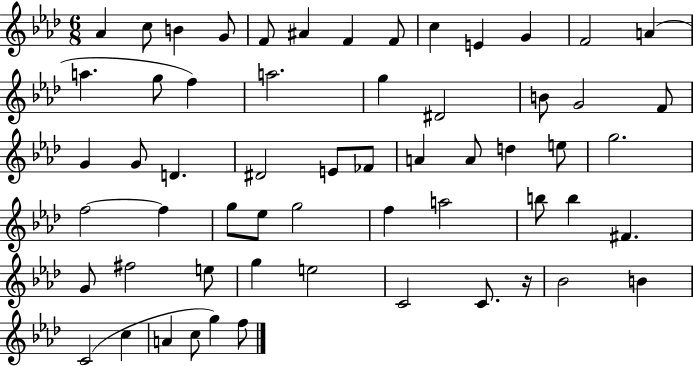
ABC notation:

X:1
T:
M:6/8
L:1/8
K:Ab
A2 c =B2 G | F ^A2 F2 F | c2 =E2 G2 | F4 (=A2 |
=a3 g f2) | =a6 | g2 ^D4 | =B G4 F |
G2 G =D3 | ^D4 =E _F | =A2 =A =d2 =e | g6 |
f4- f2 | g e g4 | f2 =a4 | =b =b2 ^F3 |
G ^f4 =e | g2 =e4 | C4 C3/2 z/2 | B4 =B2 |
(C4 c2 | =A2 c g2) f |]